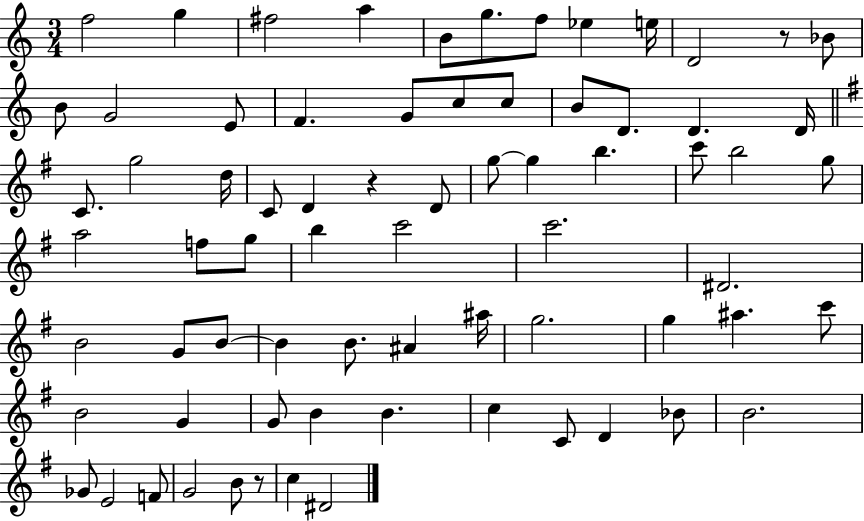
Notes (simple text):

F5/h G5/q F#5/h A5/q B4/e G5/e. F5/e Eb5/q E5/s D4/h R/e Bb4/e B4/e G4/h E4/e F4/q. G4/e C5/e C5/e B4/e D4/e. D4/q. D4/s C4/e. G5/h D5/s C4/e D4/q R/q D4/e G5/e G5/q B5/q. C6/e B5/h G5/e A5/h F5/e G5/e B5/q C6/h C6/h. D#4/h. B4/h G4/e B4/e B4/q B4/e. A#4/q A#5/s G5/h. G5/q A#5/q. C6/e B4/h G4/q G4/e B4/q B4/q. C5/q C4/e D4/q Bb4/e B4/h. Gb4/e E4/h F4/e G4/h B4/e R/e C5/q D#4/h